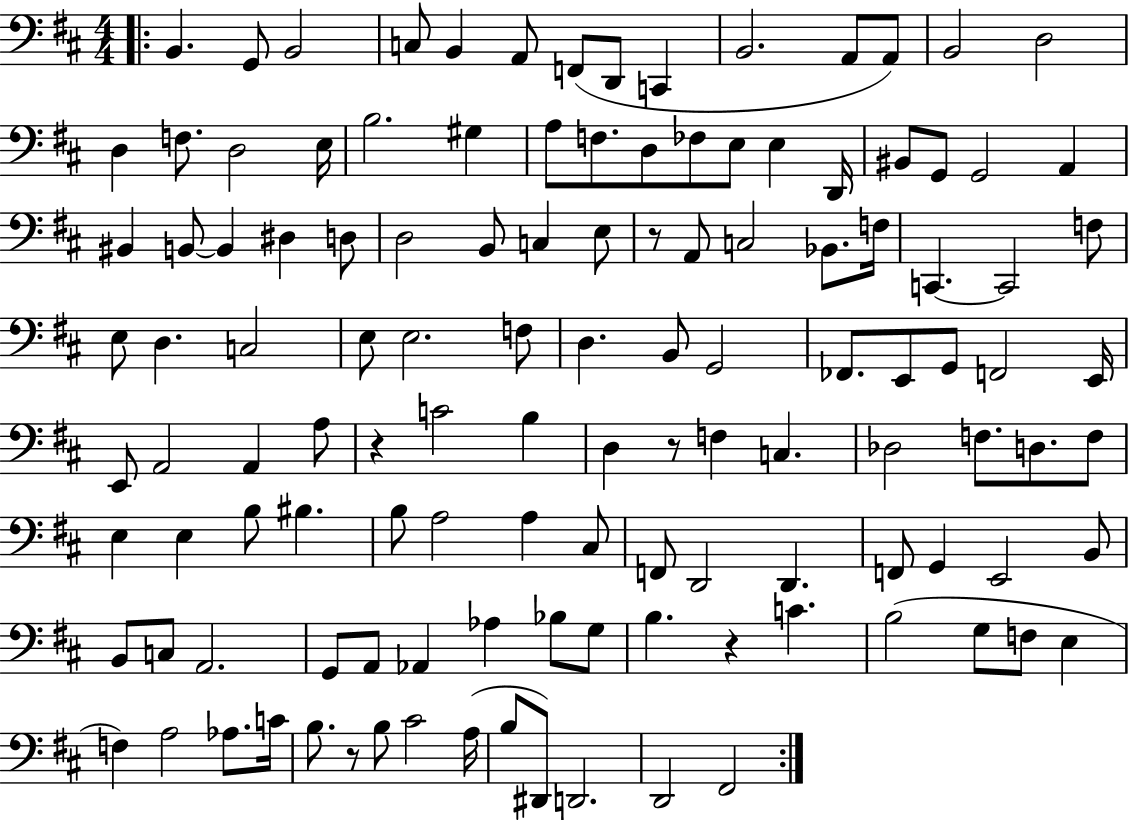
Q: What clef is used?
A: bass